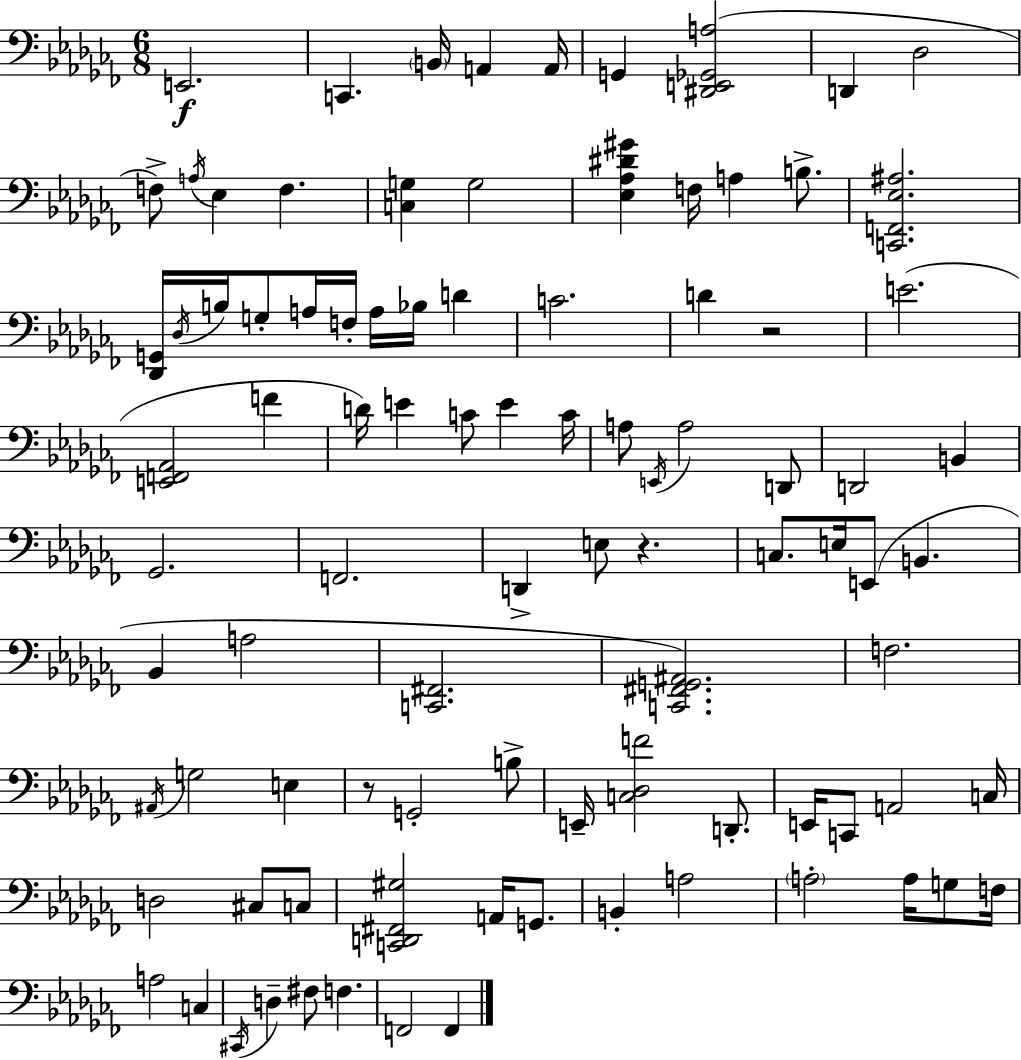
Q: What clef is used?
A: bass